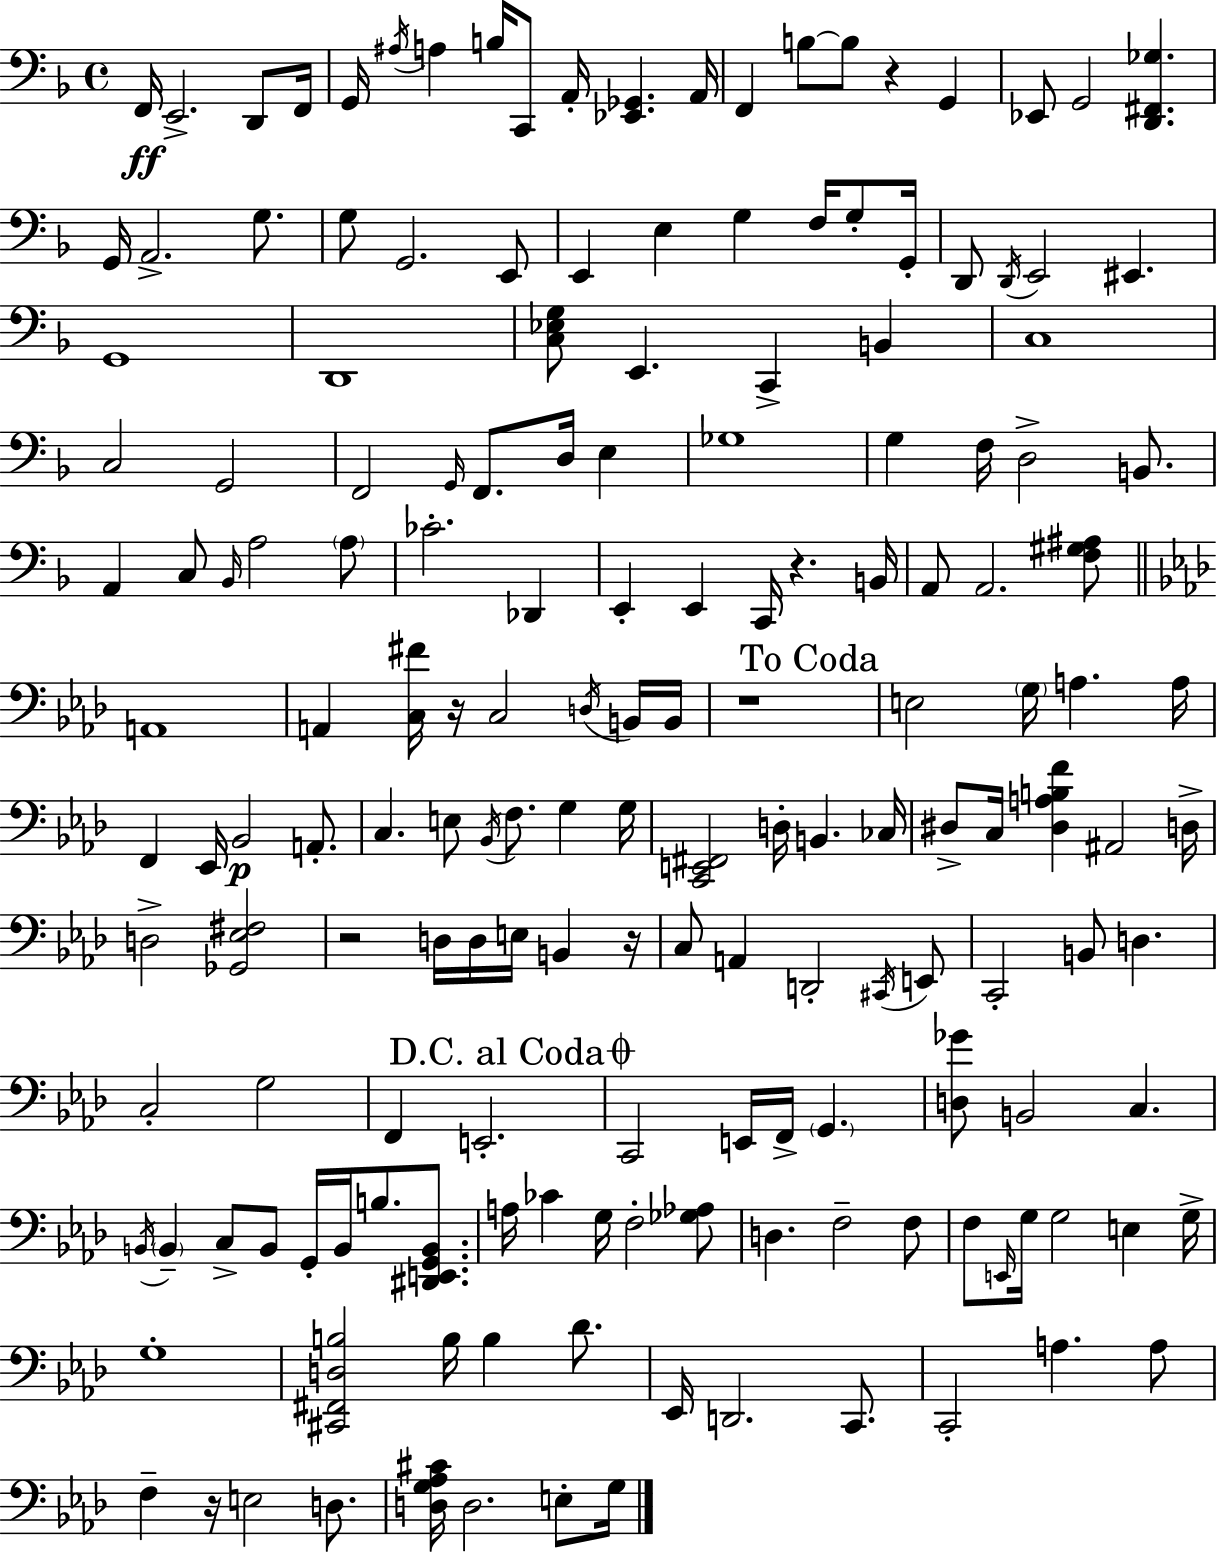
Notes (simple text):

F2/s E2/h. D2/e F2/s G2/s {A#3/s} A3/q B3/s C2/e A2/s [Eb2,Gb2]/q. A2/s F2/q B3/e B3/e R/q G2/q Eb2/e G2/h [D2,F#2,Gb3]/q. G2/s A2/h. G3/e. G3/e G2/h. E2/e E2/q E3/q G3/q F3/s G3/e G2/s D2/e {D2/s} E2/h E#2/q. G2/w D2/w [C3,Eb3,G3]/e E2/q. C2/q B2/q C3/w C3/h G2/h F2/h {G2/s} F2/e. D3/s E3/q Gb3/w G3/q F3/s D3/h B2/e. A2/q C3/e {Bb2/s} A3/h A3/e Cb4/h. Db2/q E2/q E2/q C2/s R/q. B2/s A2/e A2/h. [F3,G#3,A#3]/e A2/w A2/q [C3,F#4]/s R/s C3/h {D3/s} B2/s B2/s R/w E3/h G3/s A3/q. A3/s F2/q Eb2/s Bb2/h A2/e. C3/q. E3/e {Bb2/s} F3/e. G3/q G3/s [C2,E2,F#2]/h D3/s B2/q. Cb3/s D#3/e C3/s [D#3,A3,B3,F4]/q A#2/h D3/s D3/h [Gb2,Eb3,F#3]/h R/h D3/s D3/s E3/s B2/q R/s C3/e A2/q D2/h {C#2/s} E2/e C2/h B2/e D3/q. C3/h G3/h F2/q E2/h. C2/h E2/s F2/s G2/q. [D3,Gb4]/e B2/h C3/q. {B2/s} B2/q C3/e B2/e G2/s B2/s B3/e. [D#2,E2,G2,B2]/e. A3/s Cb4/q G3/s F3/h [Gb3,Ab3]/e D3/q. F3/h F3/e F3/e {E2/s} G3/s G3/h E3/q G3/s G3/w [C#2,F#2,D3,B3]/h B3/s B3/q Db4/e. Eb2/s D2/h. C2/e. C2/h A3/q. A3/e F3/q R/s E3/h D3/e. [D3,G3,Ab3,C#4]/s D3/h. E3/e G3/s